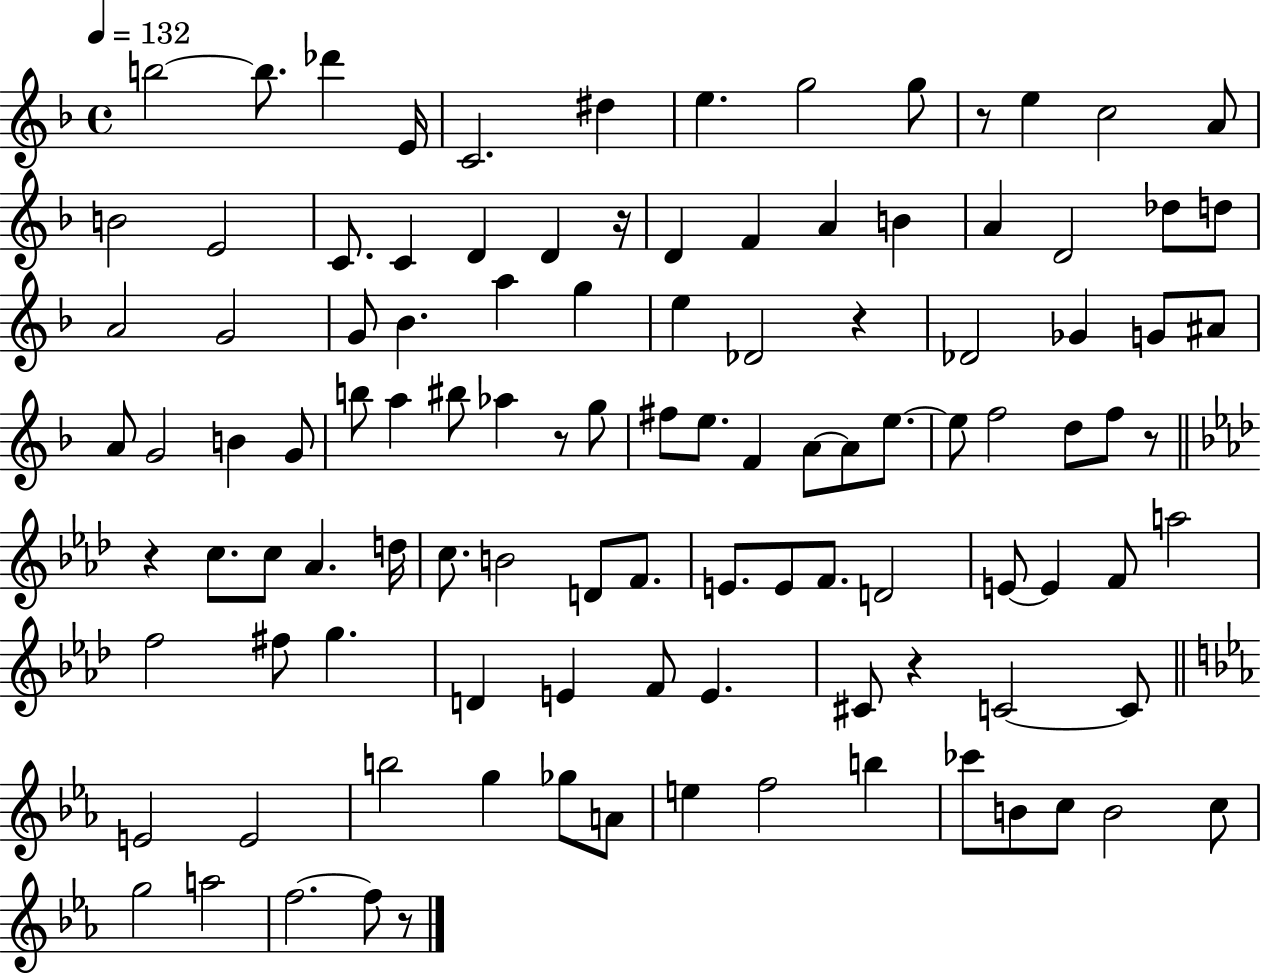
B5/h B5/e. Db6/q E4/s C4/h. D#5/q E5/q. G5/h G5/e R/e E5/q C5/h A4/e B4/h E4/h C4/e. C4/q D4/q D4/q R/s D4/q F4/q A4/q B4/q A4/q D4/h Db5/e D5/e A4/h G4/h G4/e Bb4/q. A5/q G5/q E5/q Db4/h R/q Db4/h Gb4/q G4/e A#4/e A4/e G4/h B4/q G4/e B5/e A5/q B#5/e Ab5/q R/e G5/e F#5/e E5/e. F4/q A4/e A4/e E5/e. E5/e F5/h D5/e F5/e R/e R/q C5/e. C5/e Ab4/q. D5/s C5/e. B4/h D4/e F4/e. E4/e. E4/e F4/e. D4/h E4/e E4/q F4/e A5/h F5/h F#5/e G5/q. D4/q E4/q F4/e E4/q. C#4/e R/q C4/h C4/e E4/h E4/h B5/h G5/q Gb5/e A4/e E5/q F5/h B5/q Cb6/e B4/e C5/e B4/h C5/e G5/h A5/h F5/h. F5/e R/e